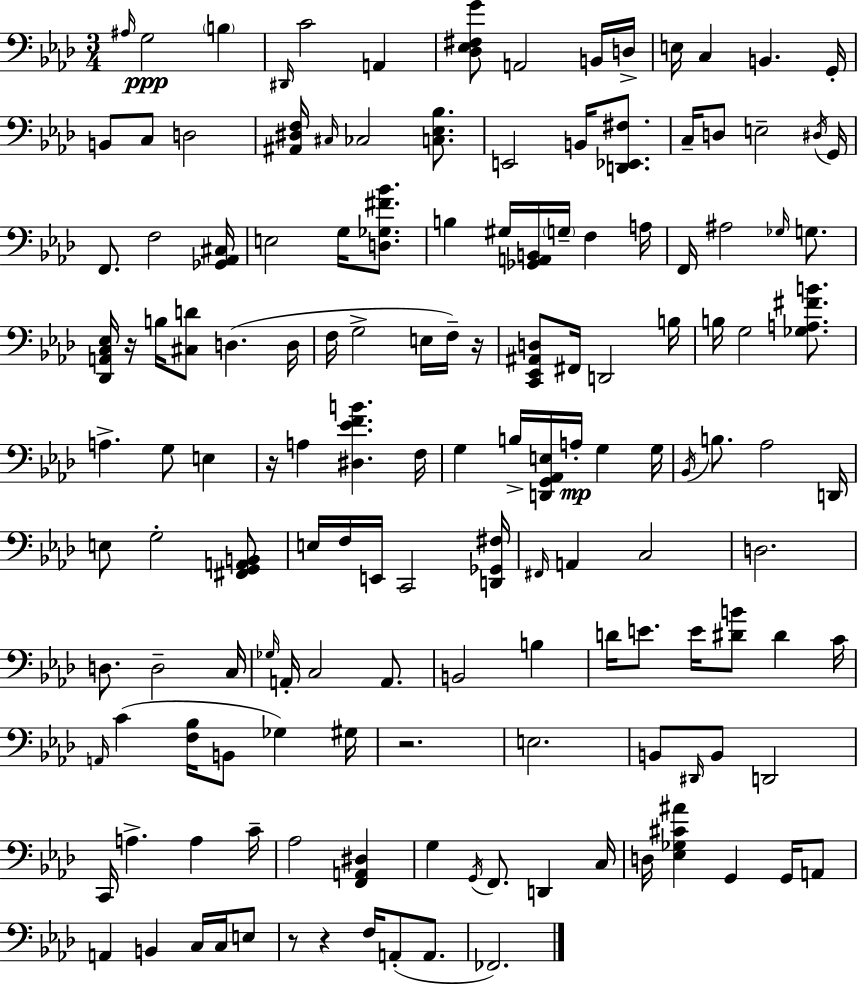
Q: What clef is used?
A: bass